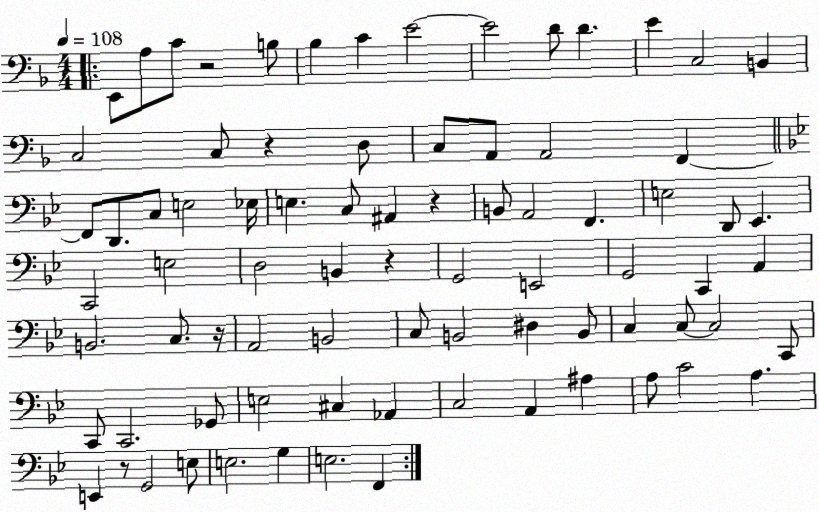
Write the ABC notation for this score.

X:1
T:
M:4/4
L:1/8
Q:1/4=108
K:F clef=bass
|: E,, A, C z4 =B, | B,2 C2 E4- | E4 D D3 | E2 C,4 =B,,2 |
C,4 C, z2 D, | C, A,, A,,4 F,,2- ||
K:Bb clef=bass
F,, D,,3/2 C, =E,4 _E,/2 | =E,3 C, ^A,,2 z2 | =B,, A,,4 F,,3 | =E,4 D,, _E,,3 |
C,,4 =E,4 | D,4 =B,,2 z2 | G,,4 =E,,4 | G,,4 C,,2 A,,2 |
=B,,6 C,3/2 z/2 | A,,4 =B,,4 | C, =B,,4 ^D,2 =B,, | C,2 C,- C,4 C,, |
C,, C,,6 _G,, | =E,4 ^C,2 _A,,2 | C,4 A,,2 ^A,2 | A, C4 A,3 |
=E,,2 z G,,4 =E, | =E,6 G,2 | =E,6 F,,2 :|